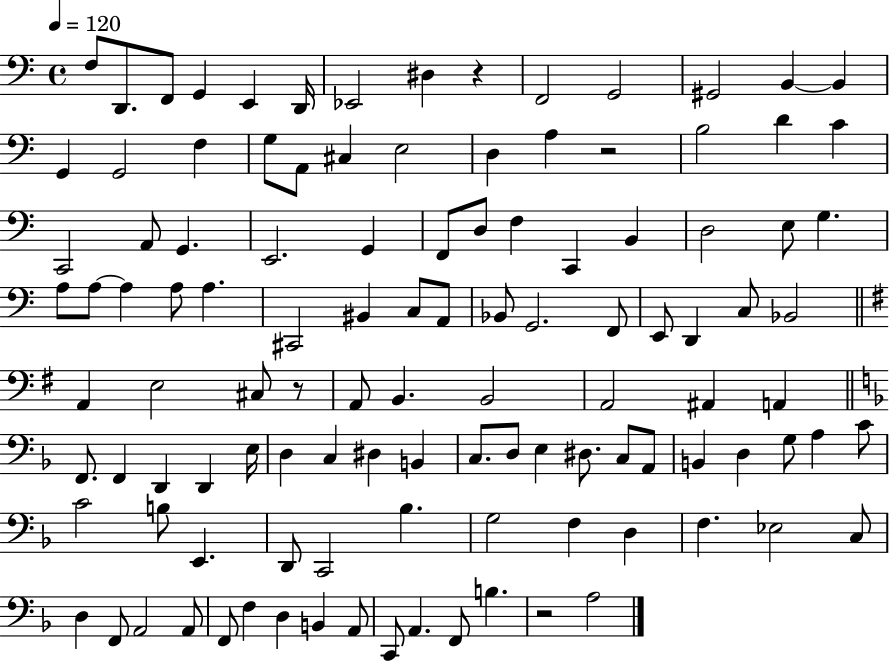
{
  \clef bass
  \time 4/4
  \defaultTimeSignature
  \key c \major
  \tempo 4 = 120
  f8 d,8. f,8 g,4 e,4 d,16 | ees,2 dis4 r4 | f,2 g,2 | gis,2 b,4~ b,4 | \break g,4 g,2 f4 | g8 a,8 cis4 e2 | d4 a4 r2 | b2 d'4 c'4 | \break c,2 a,8 g,4. | e,2. g,4 | f,8 d8 f4 c,4 b,4 | d2 e8 g4. | \break a8 a8~ a4 a8 a4. | cis,2 bis,4 c8 a,8 | bes,8 g,2. f,8 | e,8 d,4 c8 bes,2 | \break \bar "||" \break \key e \minor a,4 e2 cis8 r8 | a,8 b,4. b,2 | a,2 ais,4 a,4 | \bar "||" \break \key d \minor f,8. f,4 d,4 d,4 e16 | d4 c4 dis4 b,4 | c8. d8 e4 dis8. c8 a,8 | b,4 d4 g8 a4 c'8 | \break c'2 b8 e,4. | d,8 c,2 bes4. | g2 f4 d4 | f4. ees2 c8 | \break d4 f,8 a,2 a,8 | f,8 f4 d4 b,4 a,8 | c,8 a,4. f,8 b4. | r2 a2 | \break \bar "|."
}